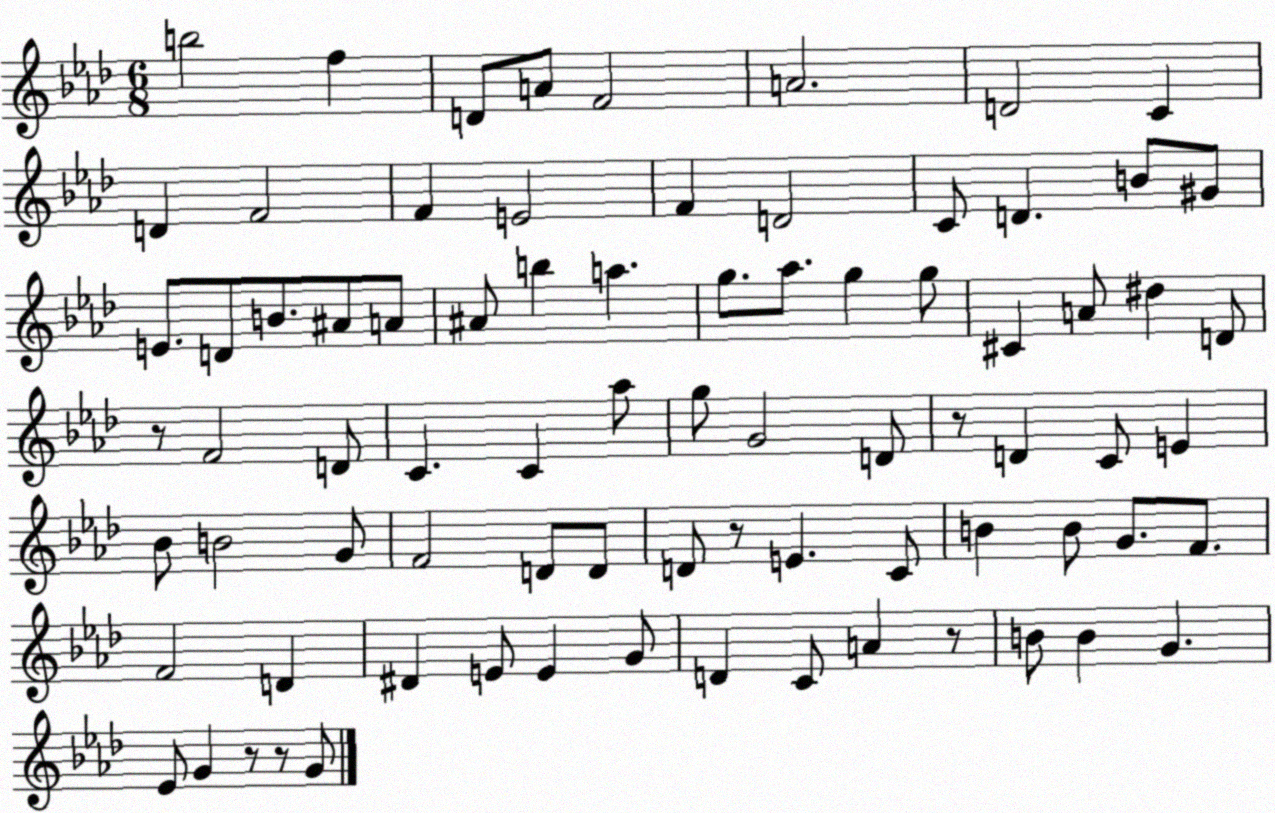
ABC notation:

X:1
T:
M:6/8
L:1/8
K:Ab
=b4 f2 | =D =A F4 | =A6 | =D4 C2 |
=D2 F4 | F2 =E4 | F2 =D4 | C =D3 =B ^G |
=E3/2 =D =B3/2 ^A =A | ^A =b2 =a3 | g3/2 a3/2 g2 g | ^C2 =A ^d2 =D |
z F4 =D | C3 C2 a | g G4 =D | z =D2 C =E2 |
B =B4 G | F4 =D =D | =D z =E3 C | =B2 =B G3/2 F3/2 |
F4 =D2 | ^D2 =E =E2 G | =D2 C =A2 z | =B =B2 G3 |
E G2 z z G |]